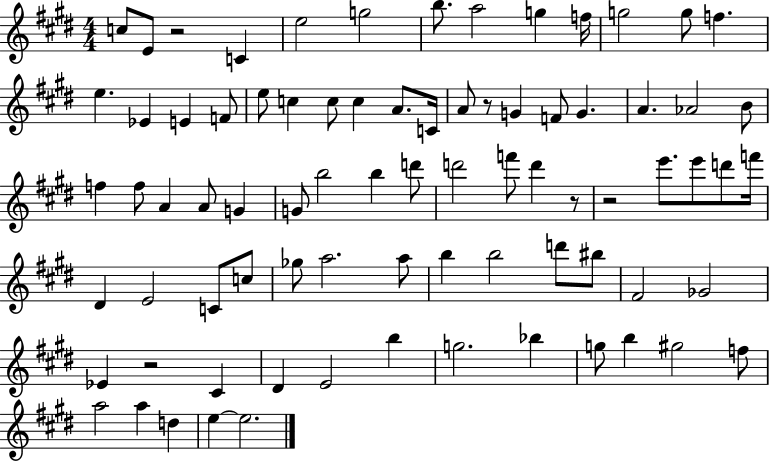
C5/e E4/e R/h C4/q E5/h G5/h B5/e. A5/h G5/q F5/s G5/h G5/e F5/q. E5/q. Eb4/q E4/q F4/e E5/e C5/q C5/e C5/q A4/e. C4/s A4/e R/e G4/q F4/e G4/q. A4/q. Ab4/h B4/e F5/q F5/e A4/q A4/e G4/q G4/e B5/h B5/q D6/e D6/h F6/e D6/q R/e R/h E6/e. E6/e D6/e F6/s D#4/q E4/h C4/e C5/e Gb5/e A5/h. A5/e B5/q B5/h D6/e B#5/e F#4/h Gb4/h Eb4/q R/h C#4/q D#4/q E4/h B5/q G5/h. Bb5/q G5/e B5/q G#5/h F5/e A5/h A5/q D5/q E5/q E5/h.